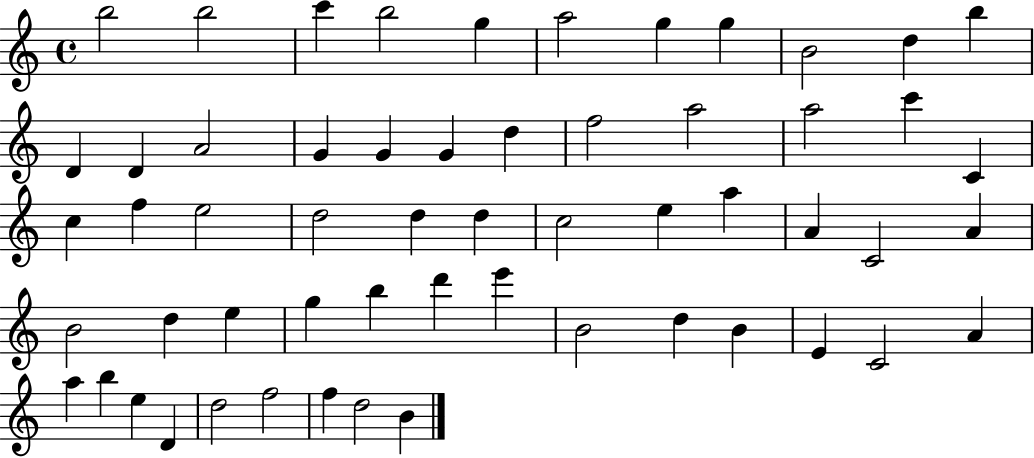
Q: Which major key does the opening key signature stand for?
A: C major